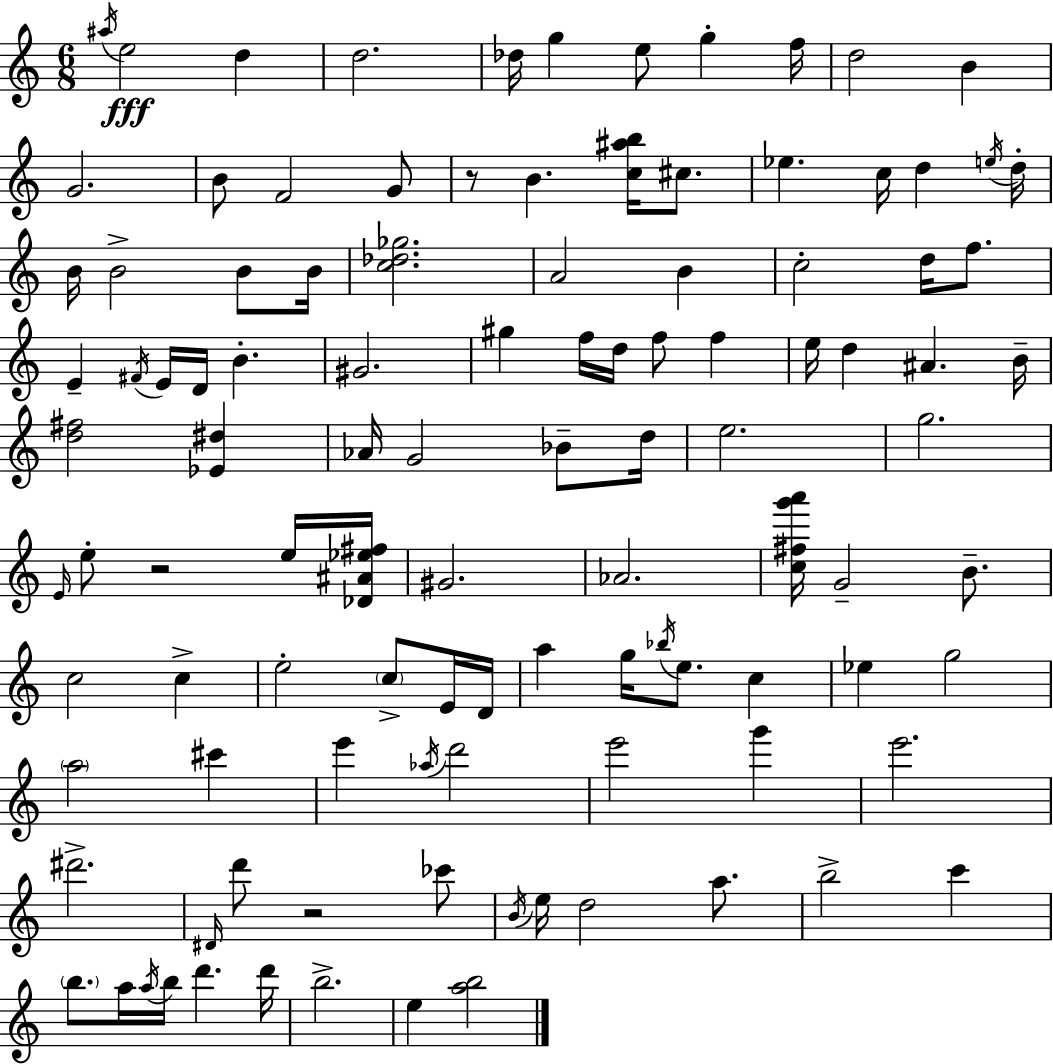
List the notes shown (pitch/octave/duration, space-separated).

{A#5/s} E5/h D5/q D5/h. Db5/s G5/q E5/e G5/q F5/s D5/h B4/q G4/h. B4/e F4/h G4/e R/e B4/q. [C5,A#5,B5]/s C#5/e. Eb5/q. C5/s D5/q {E5/s} D5/s B4/s B4/h B4/e B4/s [C5,Db5,Gb5]/h. A4/h B4/q C5/h D5/s F5/e. E4/q {F#4/s} E4/s D4/s B4/q. G#4/h. G#5/q F5/s D5/s F5/e F5/q E5/s D5/q A#4/q. B4/s [D5,F#5]/h [Eb4,D#5]/q Ab4/s G4/h Bb4/e D5/s E5/h. G5/h. {E4/s} E5/e R/h E5/s [Db4,A#4,Eb5,F#5]/s G#4/h. Ab4/h. [C5,F#5,G6,A6]/s G4/h B4/e. C5/h C5/q E5/h C5/e E4/s D4/s A5/q G5/s {Bb5/s} E5/e. C5/q Eb5/q G5/h A5/h C#6/q E6/q {Ab5/s} D6/h E6/h G6/q E6/h. D#6/h. {D#4/s} D6/e R/h Cb6/e {B4/s} E5/s D5/h A5/e. B5/h C6/q B5/e. A5/s {A5/s} B5/s D6/q. D6/s B5/h. E5/q [A5,B5]/h